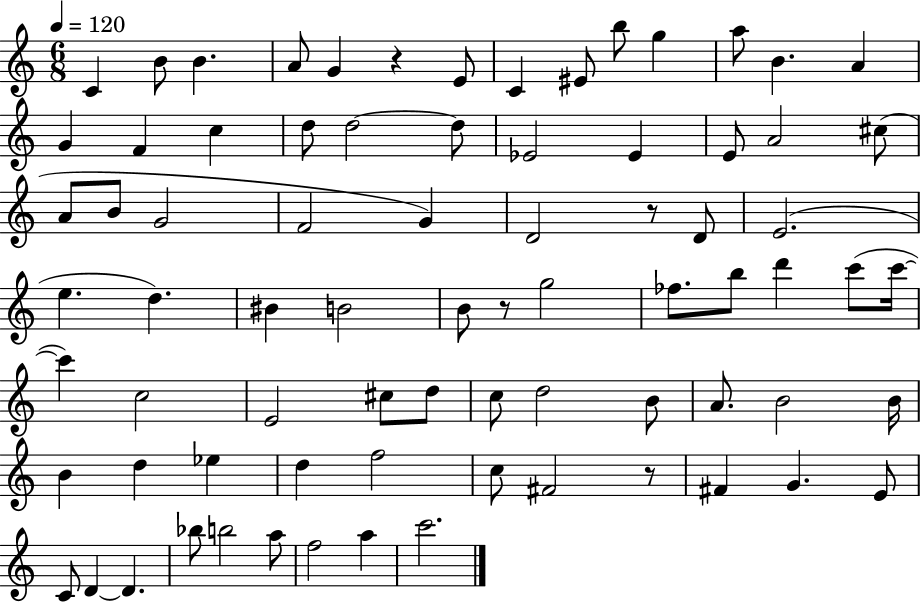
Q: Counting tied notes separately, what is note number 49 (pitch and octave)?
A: C5